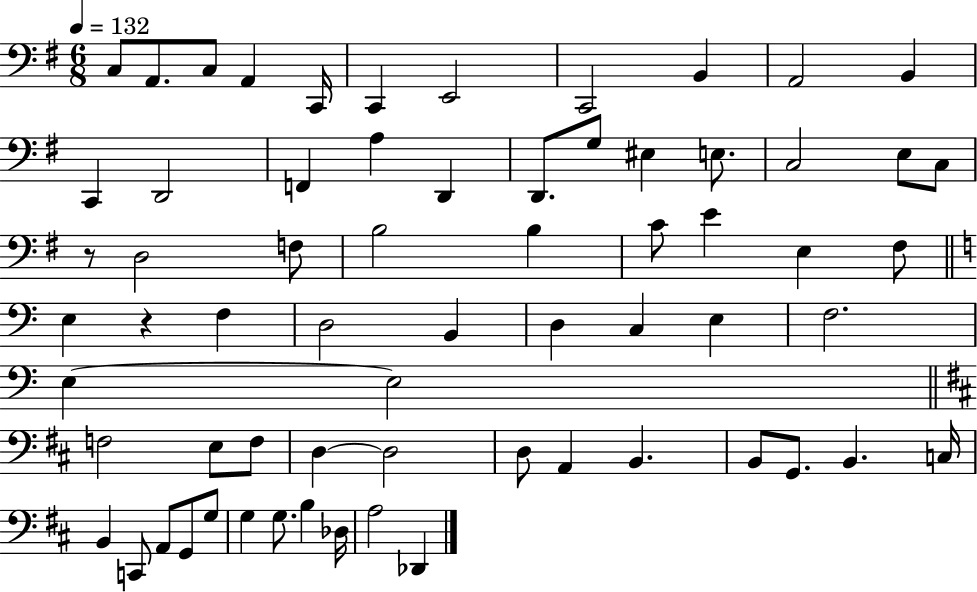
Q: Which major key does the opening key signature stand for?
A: G major